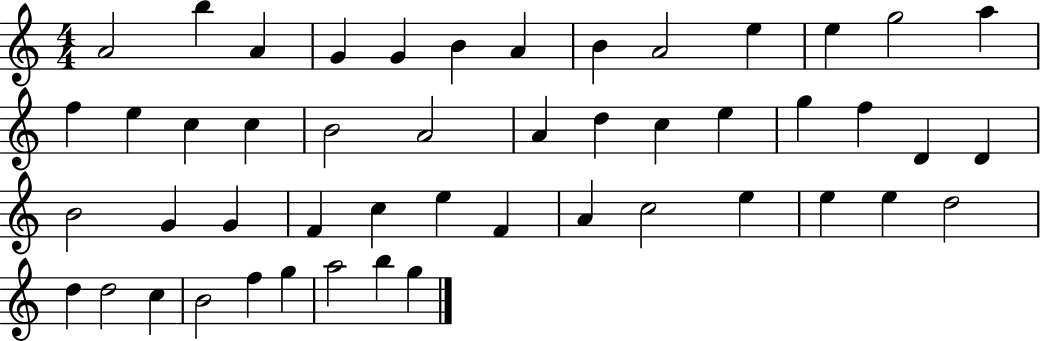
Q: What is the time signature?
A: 4/4